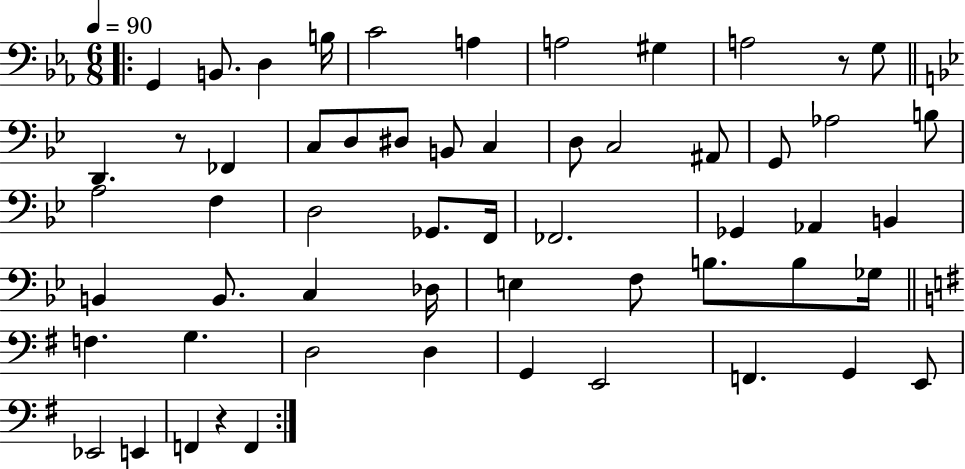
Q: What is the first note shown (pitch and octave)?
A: G2